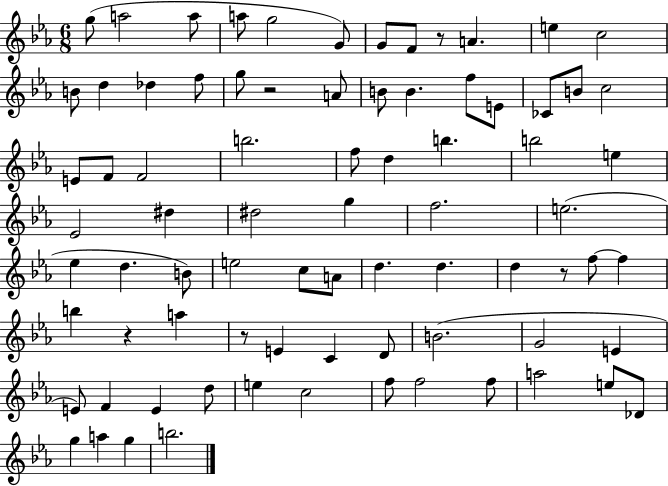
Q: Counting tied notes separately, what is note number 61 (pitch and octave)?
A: E4